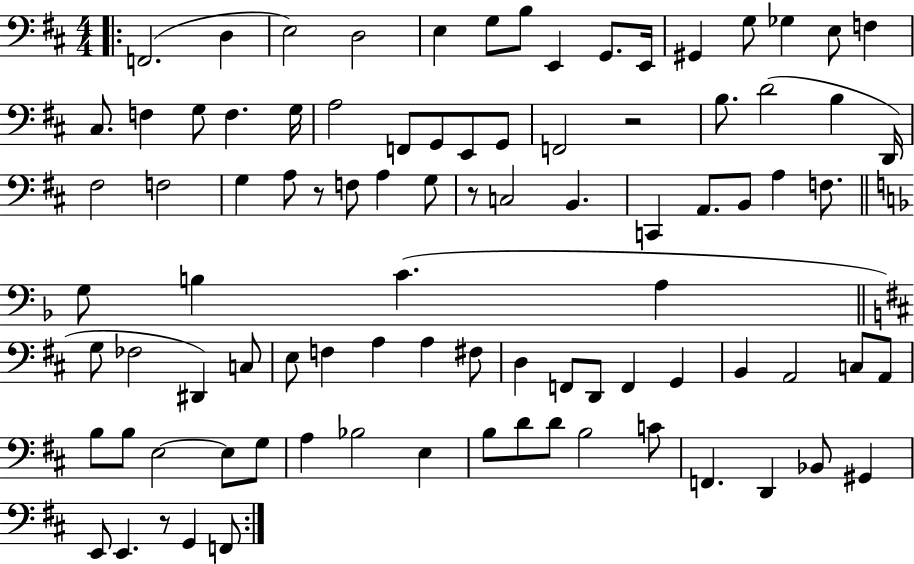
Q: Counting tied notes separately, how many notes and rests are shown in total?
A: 91